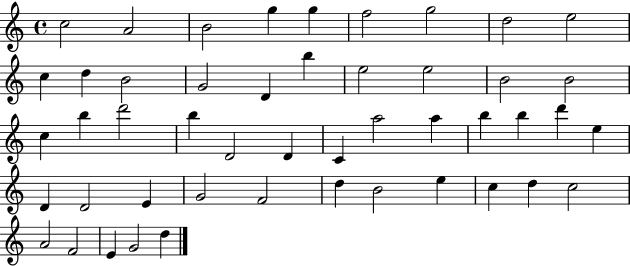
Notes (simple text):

C5/h A4/h B4/h G5/q G5/q F5/h G5/h D5/h E5/h C5/q D5/q B4/h G4/h D4/q B5/q E5/h E5/h B4/h B4/h C5/q B5/q D6/h B5/q D4/h D4/q C4/q A5/h A5/q B5/q B5/q D6/q E5/q D4/q D4/h E4/q G4/h F4/h D5/q B4/h E5/q C5/q D5/q C5/h A4/h F4/h E4/q G4/h D5/q